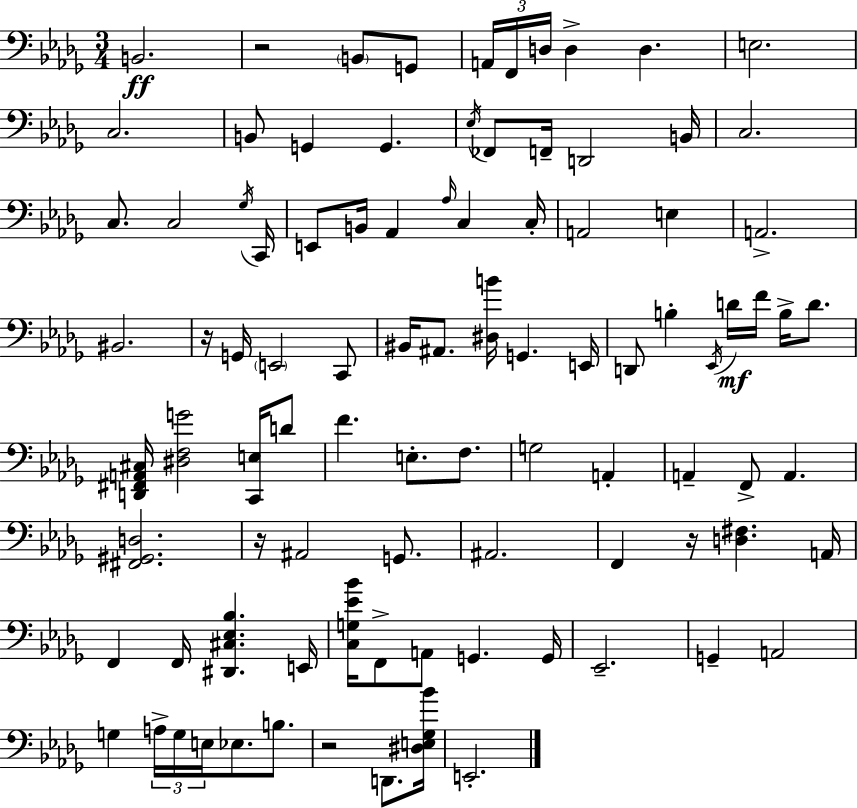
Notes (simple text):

B2/h. R/h B2/e G2/e 3(A2/s F2/s D3/s) D3/q D3/q. E3/h. C3/h. B2/e G2/q G2/q. {Eb3/s} Fb2/e F2/s D2/h B2/s C3/h. C3/e. C3/h {Gb3/s} C2/s E2/e B2/s Ab2/q {Ab3/s} C3/q C3/s A2/h E3/q A2/h. B#2/h. R/s G2/s E2/h C2/e B#2/s A#2/e. [D#3,B4]/s G2/q. E2/s D2/e B3/q {Eb2/s} D4/s F4/s B3/s D4/e. [D2,F#2,A2,C#3]/s [D#3,F3,G4]/h [C2,E3]/s D4/e F4/q. E3/e. F3/e. G3/h A2/q A2/q F2/e A2/q. [F#2,G#2,D3]/h. R/s A#2/h G2/e. A#2/h. F2/q R/s [D3,F#3]/q. A2/s F2/q F2/s [D#2,C#3,Eb3,Bb3]/q. E2/s [C3,G3,Eb4,Bb4]/s F2/e A2/e G2/q. G2/s Eb2/h. G2/q A2/h G3/q 3(A3/s G3/s E3/s) Eb3/e. B3/e. R/h D2/e. [D#3,E3,Gb3,Bb4]/s E2/h.